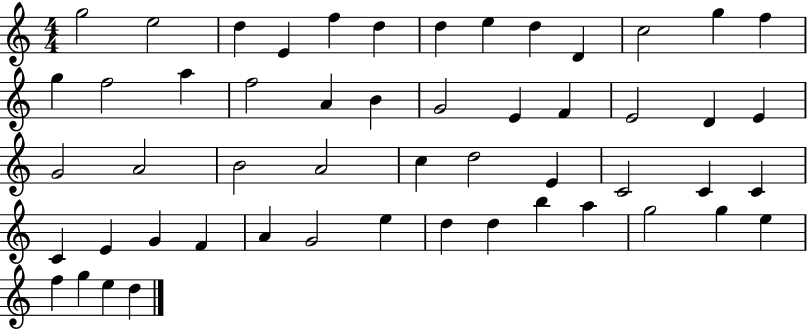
X:1
T:
M:4/4
L:1/8
K:C
g4 e4 | d2 E2 f2 d2 | d2 e2 d2 D2 | c4 g2 f2 |
g2 f4 a2 | f4 A2 B2 | G4 E2 F2 | E4 D2 E2 |
G4 A4 | B4 A4 | c2 d4 E2 | C4 C2 C2 |
C2 E2 G2 F2 | A2 G4 e2 | d2 d2 b2 a2 | g4 g2 e2 |
f2 g2 e2 d2 |]